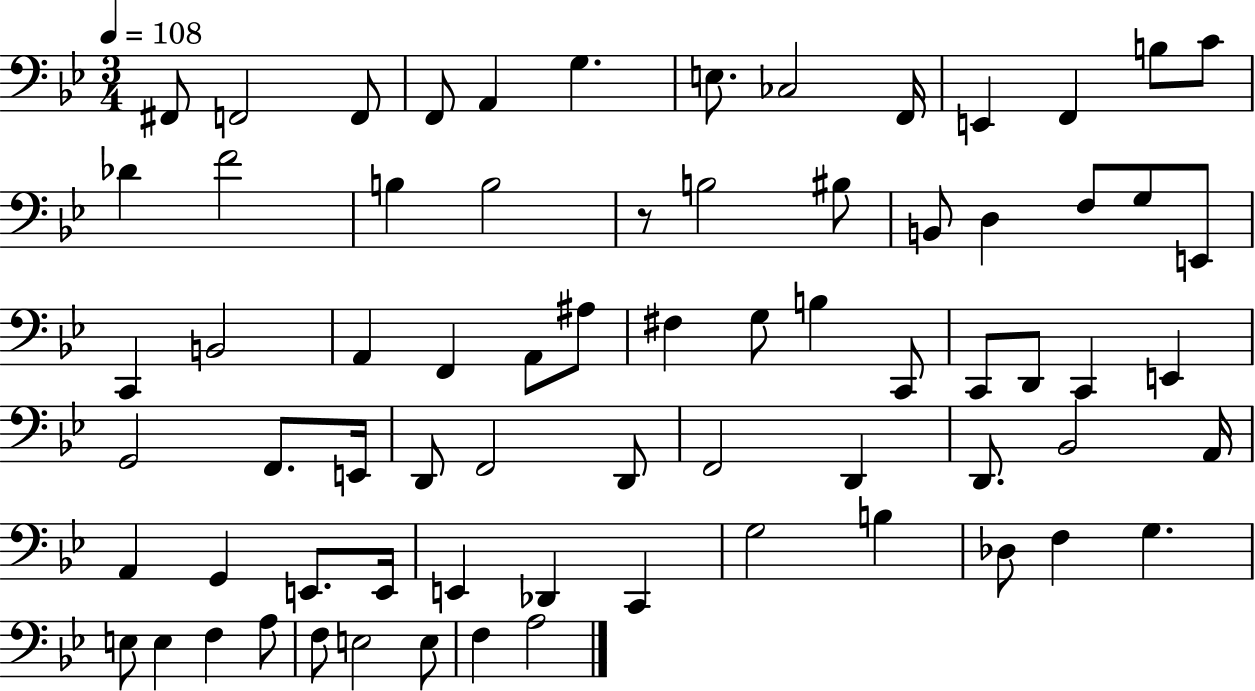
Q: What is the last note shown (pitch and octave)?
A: A3